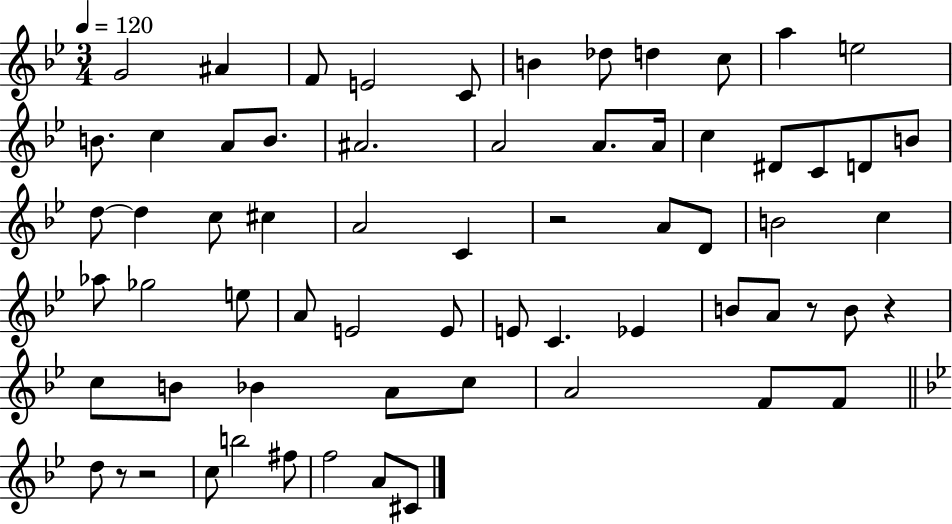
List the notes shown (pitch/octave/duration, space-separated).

G4/h A#4/q F4/e E4/h C4/e B4/q Db5/e D5/q C5/e A5/q E5/h B4/e. C5/q A4/e B4/e. A#4/h. A4/h A4/e. A4/s C5/q D#4/e C4/e D4/e B4/e D5/e D5/q C5/e C#5/q A4/h C4/q R/h A4/e D4/e B4/h C5/q Ab5/e Gb5/h E5/e A4/e E4/h E4/e E4/e C4/q. Eb4/q B4/e A4/e R/e B4/e R/q C5/e B4/e Bb4/q A4/e C5/e A4/h F4/e F4/e D5/e R/e R/h C5/e B5/h F#5/e F5/h A4/e C#4/e